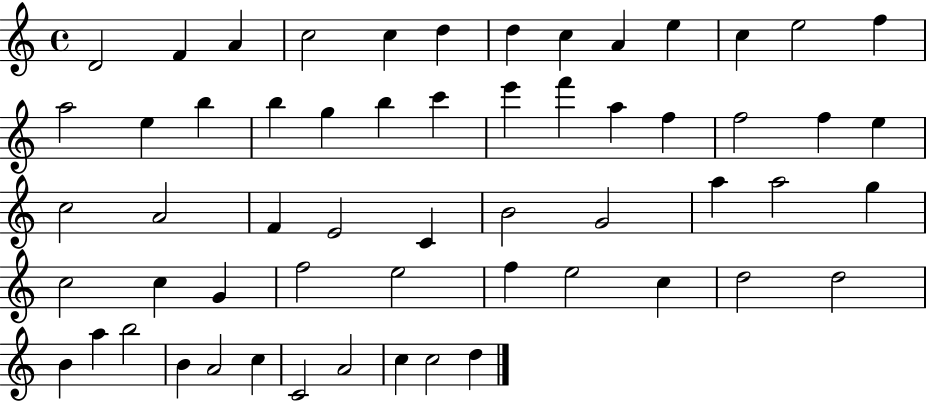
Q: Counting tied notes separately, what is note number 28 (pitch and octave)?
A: C5